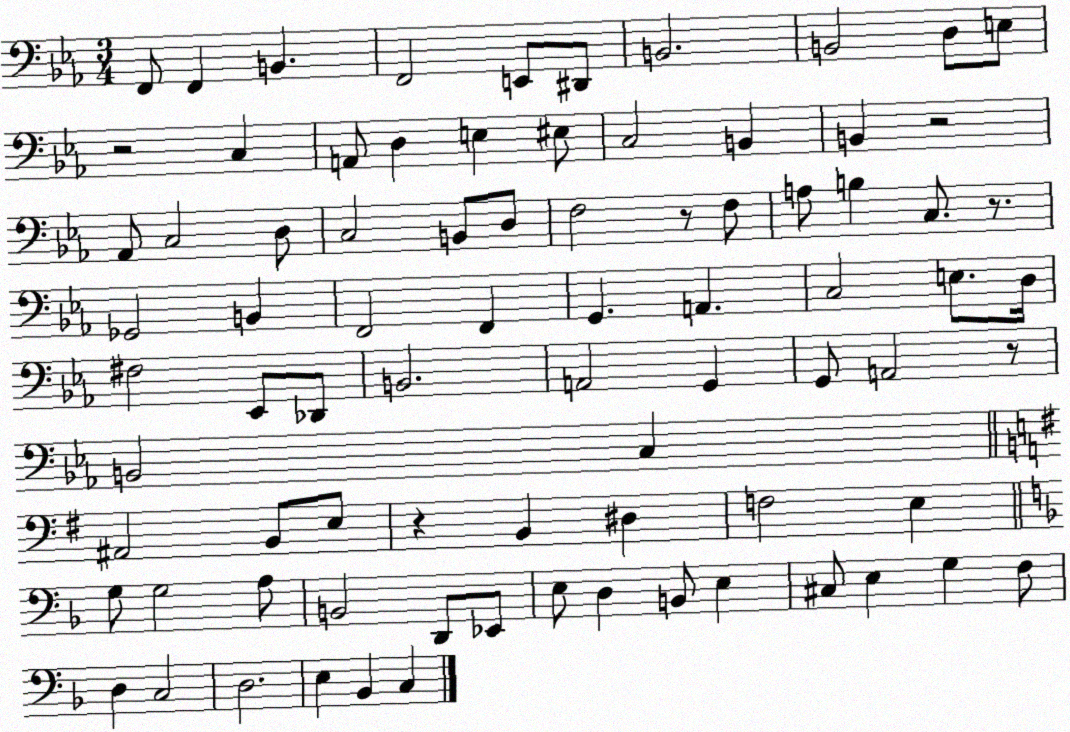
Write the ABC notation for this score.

X:1
T:
M:3/4
L:1/8
K:Eb clef=bass
F,, F,,2 =B,,3 | F,,4 =E,, ^D,, | =B,,6 | =B,,4 D, =E, |
z4 C,2 | =A,, D,2 =E,2 ^E, | C,4 =B,,2 | =B,,2 z4 |
A,, C,4 D, | C,4 =B,, D, | F,4 z F, | =A, =B,2 C,3/2 z3/2 |
_G,,4 =B,,2 | F,,4 F,,2 | G,,3 =A,,3 | C,4 =E,3/2 D,/2 |
^F,4 E,, _D,, | =B,,6 | =A,,4 G,,2 | G,, =A,,4 z |
=B,,4 C,2 ||
K:Em clef=bass
^A,,4 B,, E, | z2 B,,2 ^D,2 | =F,4 E,2 ||
K:Dm clef=bass
G, G,4 A, | =B,,4 D,, _E,, | E, D,2 =B,, E,2 | ^C, E,2 G,2 F, |
D,2 C,4 | D,6 | E,2 B,,2 C,2 |]